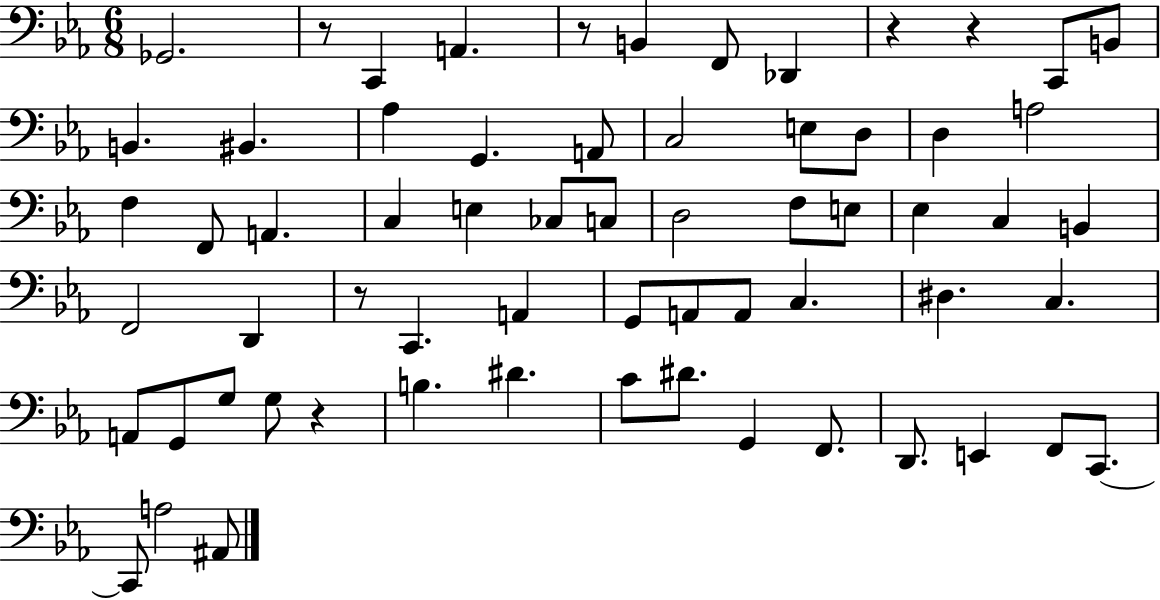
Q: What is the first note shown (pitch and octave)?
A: Gb2